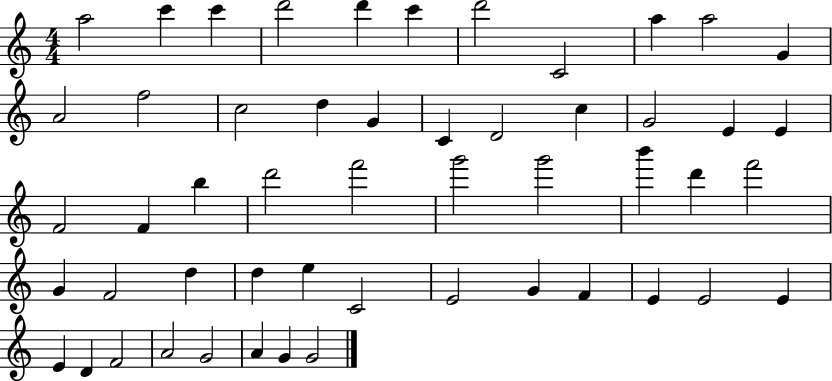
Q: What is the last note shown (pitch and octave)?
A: G4